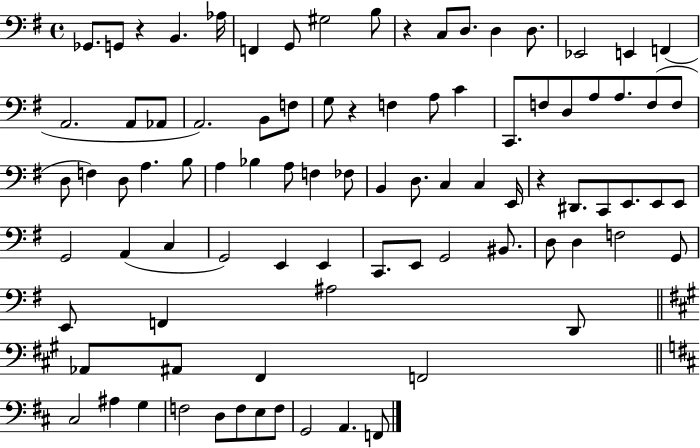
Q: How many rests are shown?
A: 4